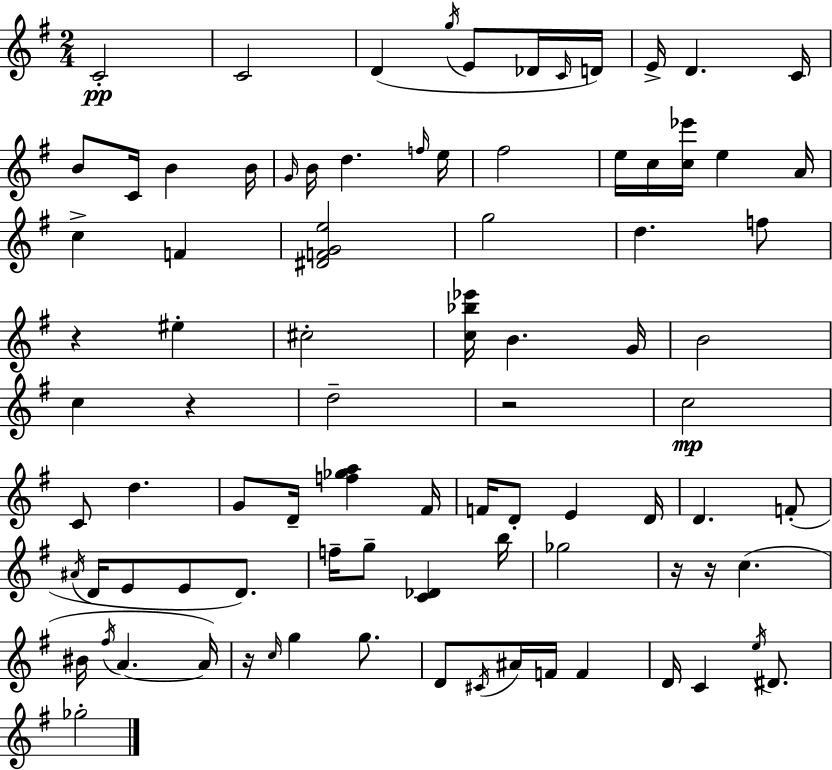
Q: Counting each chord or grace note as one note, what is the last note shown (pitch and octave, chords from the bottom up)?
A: Gb5